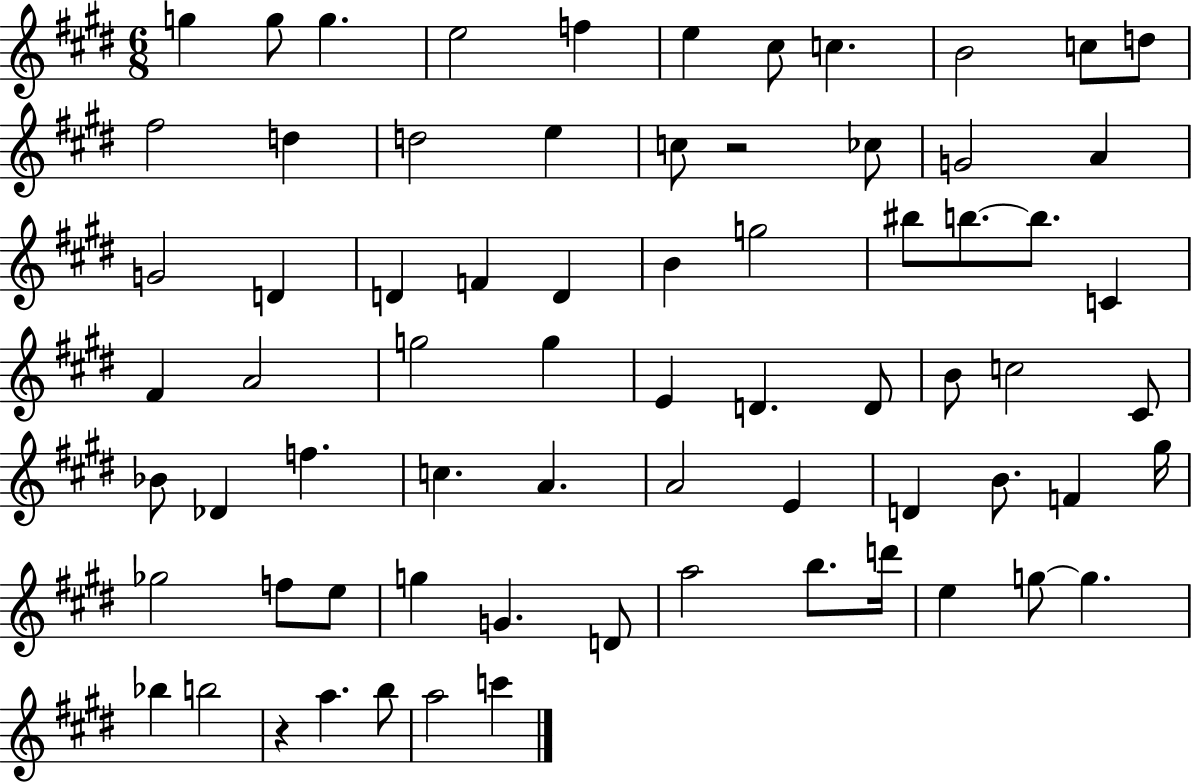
{
  \clef treble
  \numericTimeSignature
  \time 6/8
  \key e \major
  g''4 g''8 g''4. | e''2 f''4 | e''4 cis''8 c''4. | b'2 c''8 d''8 | \break fis''2 d''4 | d''2 e''4 | c''8 r2 ces''8 | g'2 a'4 | \break g'2 d'4 | d'4 f'4 d'4 | b'4 g''2 | bis''8 b''8.~ b''8. c'4 | \break fis'4 a'2 | g''2 g''4 | e'4 d'4. d'8 | b'8 c''2 cis'8 | \break bes'8 des'4 f''4. | c''4. a'4. | a'2 e'4 | d'4 b'8. f'4 gis''16 | \break ges''2 f''8 e''8 | g''4 g'4. d'8 | a''2 b''8. d'''16 | e''4 g''8~ g''4. | \break bes''4 b''2 | r4 a''4. b''8 | a''2 c'''4 | \bar "|."
}